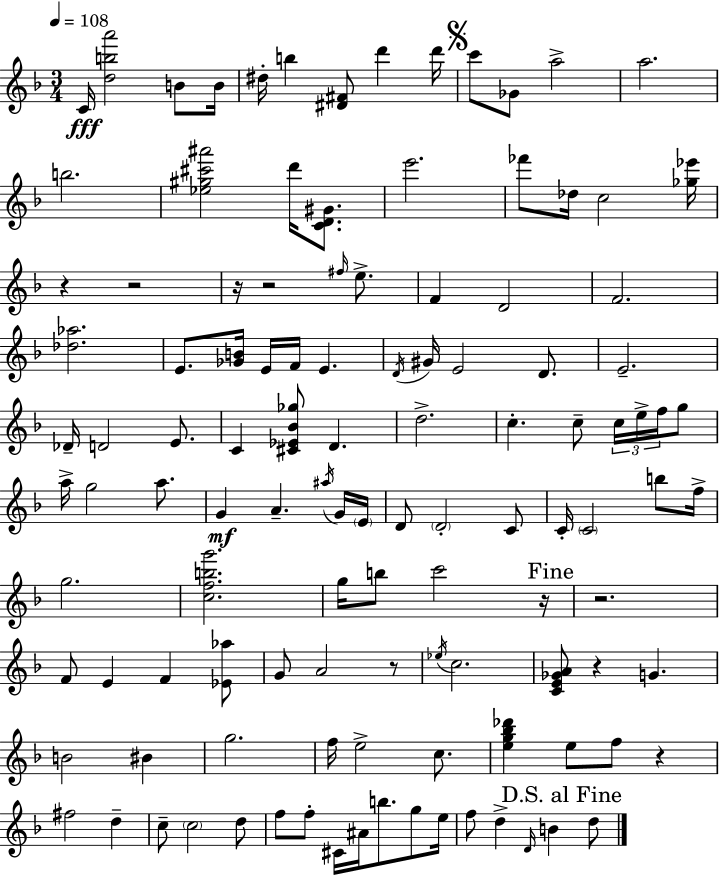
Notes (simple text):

C4/s [D5,B5,A6]/h B4/e B4/s D#5/s B5/q [D#4,F#4]/e D6/q D6/s C6/e Gb4/e A5/h A5/h. B5/h. [Eb5,G#5,C#6,A#6]/h D6/s [C4,D4,G#4]/e. E6/h. Fb6/e Db5/s C5/h [Gb5,Eb6]/s R/q R/h R/s R/h {F#5/s} E5/e. F4/q D4/h F4/h. [Db5,Ab5]/h. E4/e. [Gb4,B4]/s E4/s F4/s E4/q. {D4/s} G#4/s E4/h D4/e. E4/h. Db4/s D4/h E4/e. C4/q [C#4,Eb4,Bb4,Gb5]/e D4/q. D5/h. C5/q. C5/e 3(C5/s E5/s F5/s) G5/e A5/s G5/h A5/e. G4/q A4/q. {A#5/s} G4/s E4/s D4/e D4/h C4/e C4/s C4/h B5/e F5/s G5/h. [C5,F5,B5,G6]/h. G5/s B5/e C6/h R/s R/h. F4/e E4/q F4/q [Eb4,Ab5]/e G4/e A4/h R/e {Eb5/s} C5/h. [C4,E4,Gb4,A4]/e R/q G4/q. B4/h B#4/q G5/h. F5/s E5/h C5/e. [E5,G5,Bb5,Db6]/q E5/e F5/e R/q F#5/h D5/q C5/e C5/h D5/e F5/e F5/e C#4/s A#4/s B5/e. G5/e E5/s F5/e D5/q {D4/s} B4/q D5/e